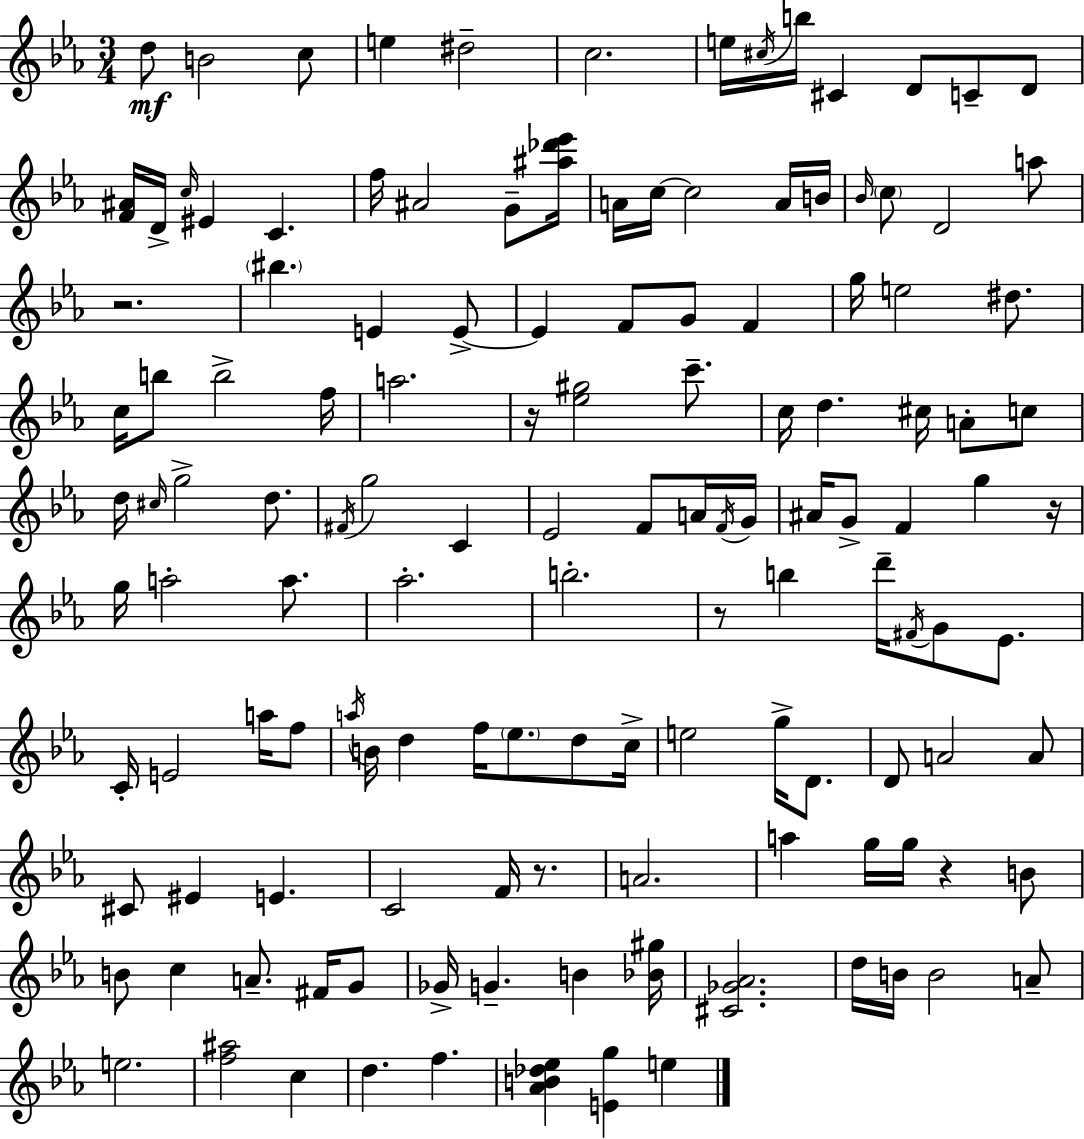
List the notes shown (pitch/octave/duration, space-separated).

D5/e B4/h C5/e E5/q D#5/h C5/h. E5/s {C#5/s} B5/s C#4/q D4/e C4/e D4/e [F4,A#4]/s D4/s {C5/s} E#4/q C4/q. F5/s A#4/h G4/e [A#5,Db6,Eb6]/s A4/s C5/s C5/h A4/s B4/s {Bb4/s} C5/e D4/h A5/e R/h. B#5/q. E4/q E4/e E4/q F4/e G4/e F4/q G5/s E5/h D#5/e. C5/s B5/e B5/h F5/s A5/h. R/s [Eb5,G#5]/h C6/e. C5/s D5/q. C#5/s A4/e C5/e D5/s {C#5/s} G5/h D5/e. {F#4/s} G5/h C4/q Eb4/h F4/e A4/s {F4/s} G4/s A#4/s G4/e F4/q G5/q R/s G5/s A5/h A5/e. Ab5/h. B5/h. R/e B5/q D6/s {F#4/s} G4/e Eb4/e. C4/s E4/h A5/s F5/e {A5/s} B4/s D5/q F5/s Eb5/e. D5/e C5/s E5/h G5/s D4/e. D4/e A4/h A4/e C#4/e E#4/q E4/q. C4/h F4/s R/e. A4/h. A5/q G5/s G5/s R/q B4/e B4/e C5/q A4/e. F#4/s G4/e Gb4/s G4/q. B4/q [Bb4,G#5]/s [C#4,Gb4,Ab4]/h. D5/s B4/s B4/h A4/e E5/h. [F5,A#5]/h C5/q D5/q. F5/q. [Ab4,B4,Db5,Eb5]/q [E4,G5]/q E5/q